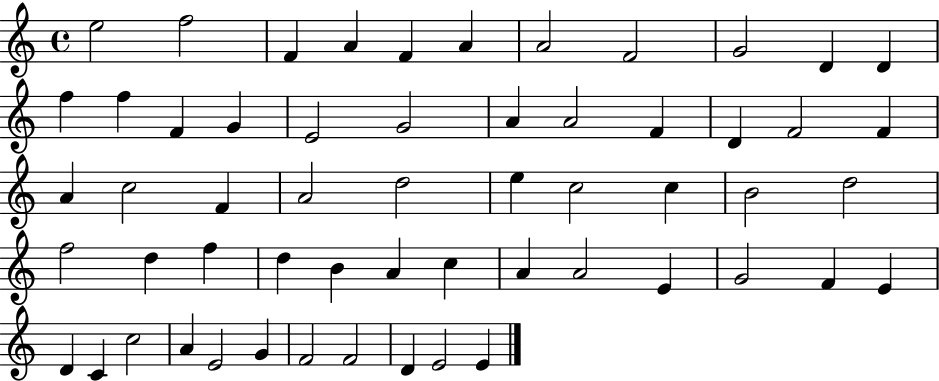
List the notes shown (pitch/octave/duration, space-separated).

E5/h F5/h F4/q A4/q F4/q A4/q A4/h F4/h G4/h D4/q D4/q F5/q F5/q F4/q G4/q E4/h G4/h A4/q A4/h F4/q D4/q F4/h F4/q A4/q C5/h F4/q A4/h D5/h E5/q C5/h C5/q B4/h D5/h F5/h D5/q F5/q D5/q B4/q A4/q C5/q A4/q A4/h E4/q G4/h F4/q E4/q D4/q C4/q C5/h A4/q E4/h G4/q F4/h F4/h D4/q E4/h E4/q